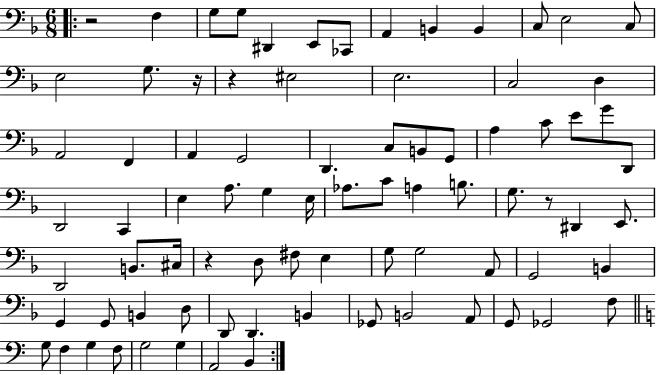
{
  \clef bass
  \numericTimeSignature
  \time 6/8
  \key f \major
  \repeat volta 2 { \bar ".|:" r2 f4 | g8 g8 dis,4 e,8 ces,8 | a,4 b,4 b,4 | c8 e2 c8 | \break e2 g8. r16 | r4 eis2 | e2. | c2 d4 | \break a,2 f,4 | a,4 g,2 | d,4. c8 b,8 g,8 | a4 c'8 e'8 g'8 d,8 | \break d,2 c,4 | e4 a8. g4 e16 | aes8. c'8 a4 b8. | g8. r8 dis,4 e,8. | \break d,2 b,8. cis16 | r4 d8 fis8 e4 | g8 g2 a,8 | g,2 b,4 | \break g,4 g,8 b,4 d8 | d,8 d,4. b,4 | ges,8 b,2 a,8 | g,8 ges,2 f8 | \break \bar "||" \break \key c \major g8 f4 g4 f8 | g2 g4 | a,2 b,4 | }
}